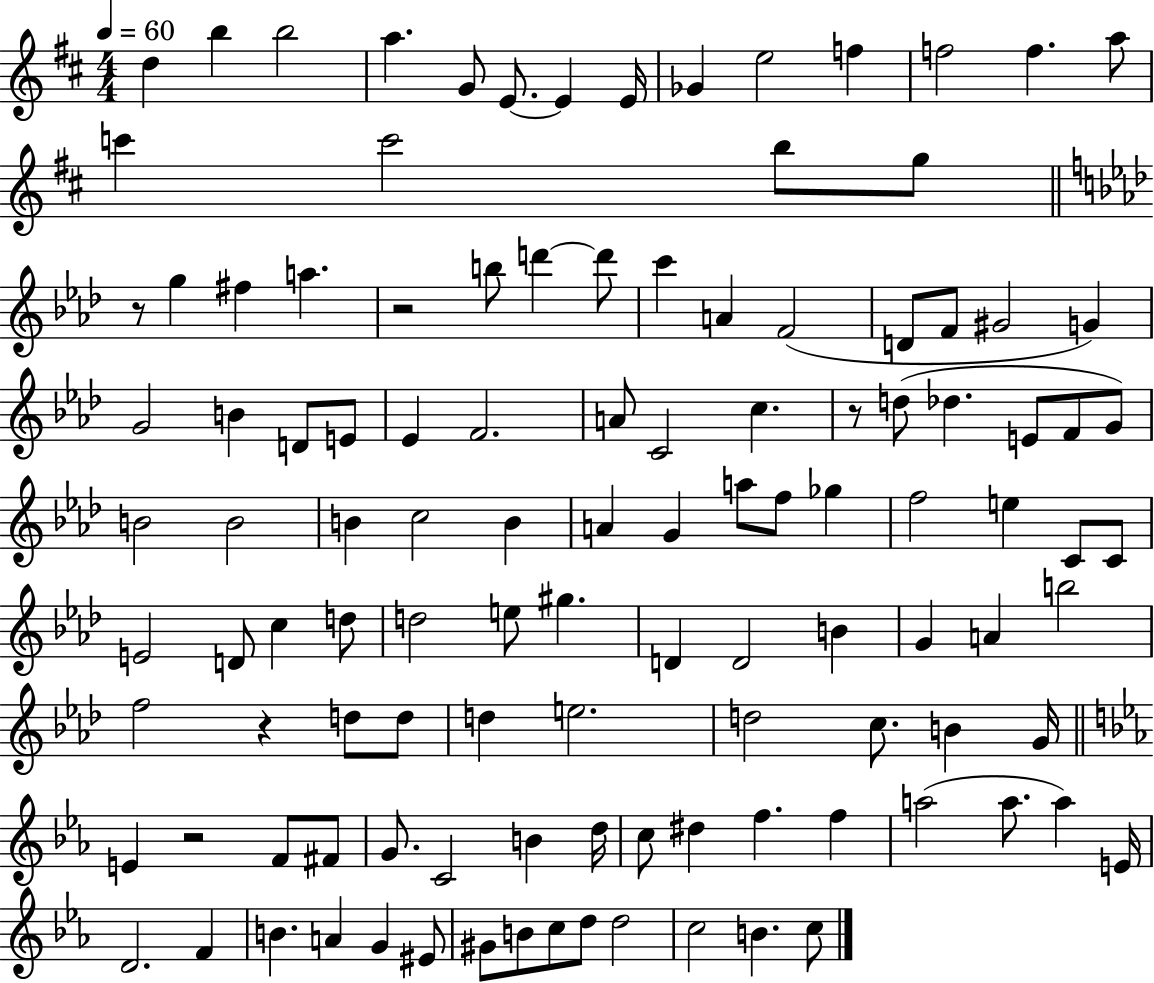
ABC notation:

X:1
T:
M:4/4
L:1/8
Q:1/4=60
K:D
d2 b2 b4 | a3 G E3/2- E2 E/2 | _G2 e4 =f2 | =f4 =f3 a |
=c'2 =c'4 b g ||
K:Ab
z g2 ^f2 =a3 | z4 =b =d'2- =d' | c'2 =A2 (F4 | =D F ^G4 =G2) |
G4 =B2 =D =E | E2 F6 | =A C4 c3 | z (=d _d3 =E F G) |
=B4 =B4 | =B2 c4 =B2 | =A2 G2 =a f _g2 | f4 =e2 C C |
=E4 =D c2 =d | =d4 =e ^g3 | =D2 =D4 =B2 | G2 =A2 =b4 |
f4 z2 =d =d | =d2 =e6 | =d4 c3/2 =B2 G/2 ||
K:Eb
=E2 z4 F ^F | G3/2 C4 =B2 d/2 | c ^d2 f3 f2 | (=a4 =a3/2 =a2) =E/2 |
D6 F2 | =B3 =A2 G2 ^E | ^G =B c d d4 | c4 =B3 c |]